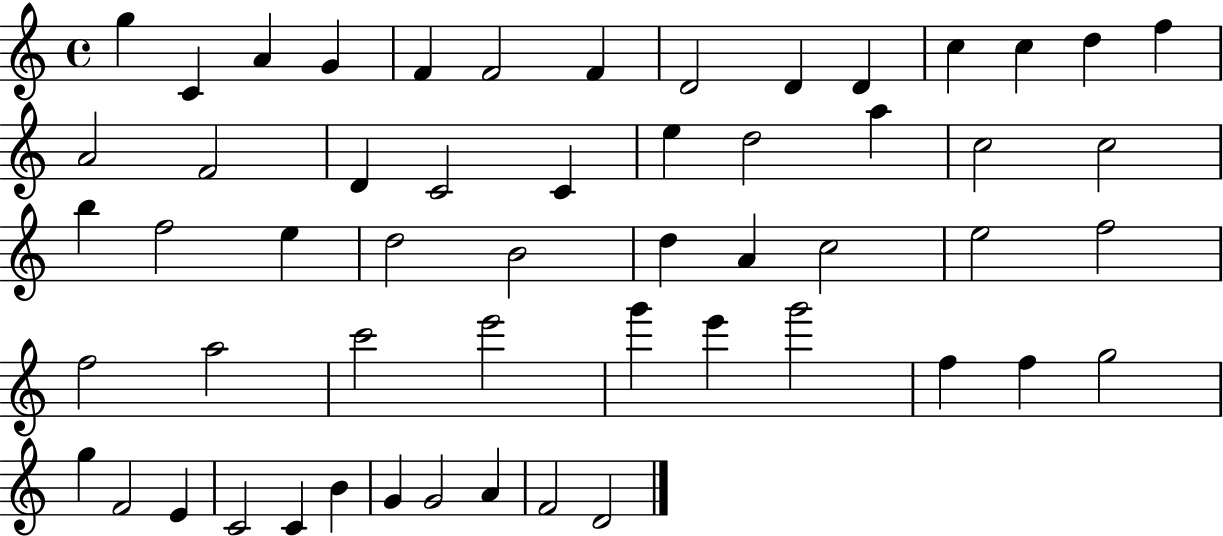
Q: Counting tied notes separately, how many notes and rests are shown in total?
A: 55